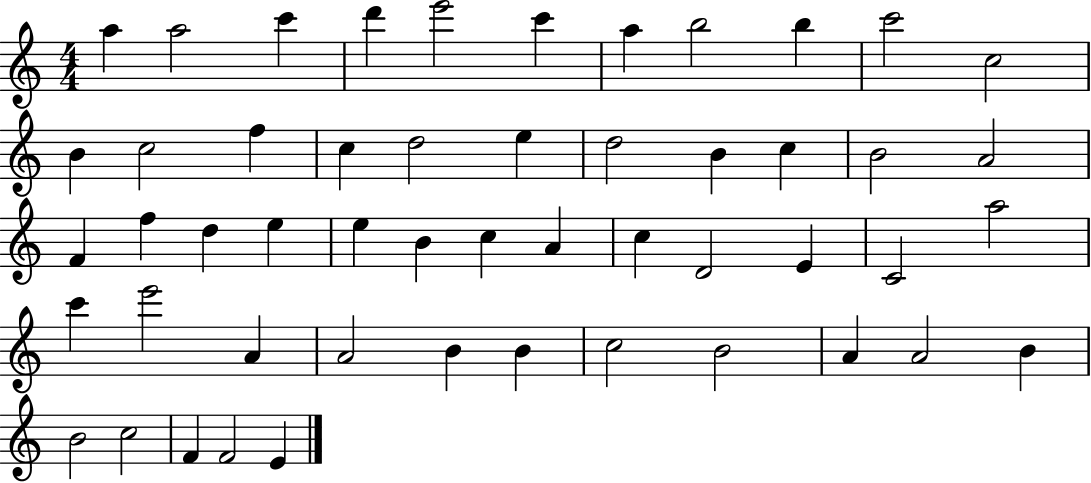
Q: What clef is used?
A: treble